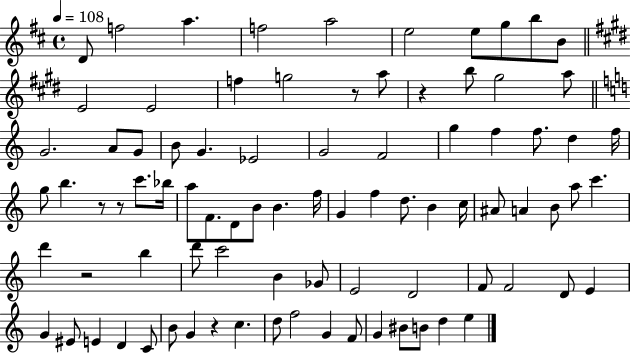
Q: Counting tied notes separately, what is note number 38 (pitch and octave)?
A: D4